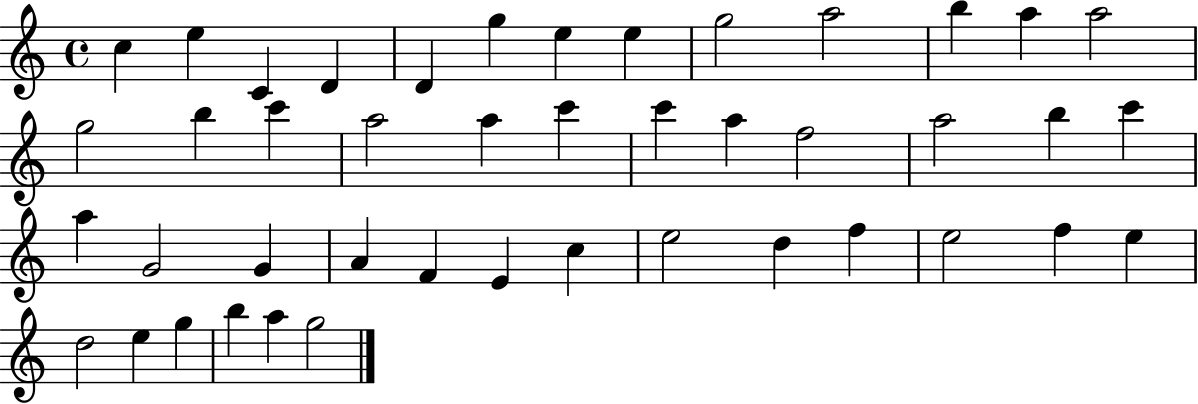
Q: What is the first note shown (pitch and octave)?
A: C5